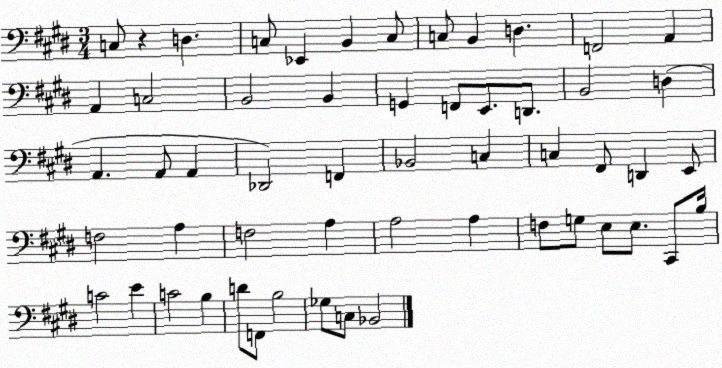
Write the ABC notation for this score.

X:1
T:
M:3/4
L:1/8
K:E clef=bass
=C, z2 =D,3 | =C, _E,,2 B,,2 =C, | =C, B,,2 =D,3 | =F,,4 A,,2 |
A,,2 =C,4 | B,,4 B,,2 | =G,,2 =F,, E,,3/2 =D,,3/2 | B,,4 (=D,2 |
A,,3 A,, A,,2 | _D,,4) =F,,2 | _B,,4 =C,2 | =C,2 F,, =D,,2 E,, |
=F,4 A,2 | =F,4 A,2 | A,4 A,2 | =F, =G, E, E,3/2 C,, B,/2 |
=C4 E2 | =C4 B,2 | =D =F,, B,4 | _G, =C, _B,,4 |]